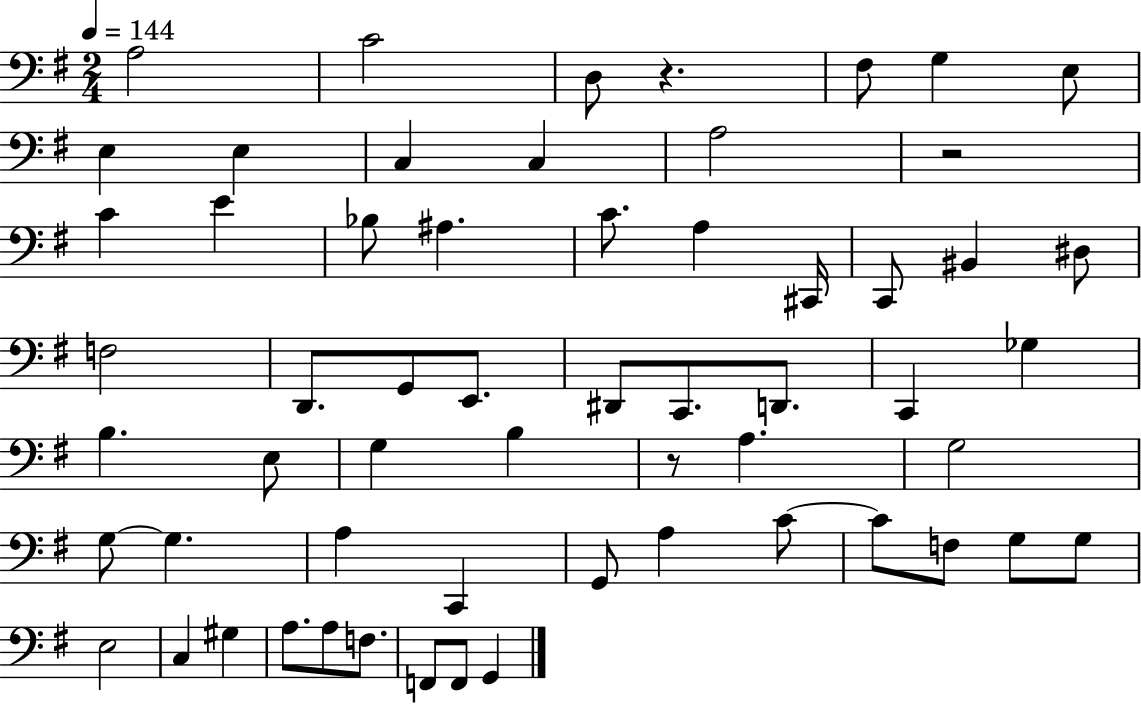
X:1
T:
M:2/4
L:1/8
Q:1/4=144
K:G clef=bass
A,4 | C4 | D, z3 | F, G,2 E, |
E,2 E,2 | C,2 C,2 | A,4 | z4 |
C2 E2 | _B, ^A,3 | C3/2 A,2 ^C,,/2 | C,, ^B,,2 ^D, |
=F,4 | D,,3/2 G,, E,,3/2 | ^D,, C,,3/2 =D,,3/2 | C,,2 _G,2 |
B,3 E, | G,2 B,2 | z A,3 | G,4 |
G,- G,3 | A,2 C,,2 | G,, A,2 C- | C =F, G, G, |
E,4 | C,2 ^G,2 | A,3/2 A, =F,3/2 | =F,, =F,, G,,2 |]